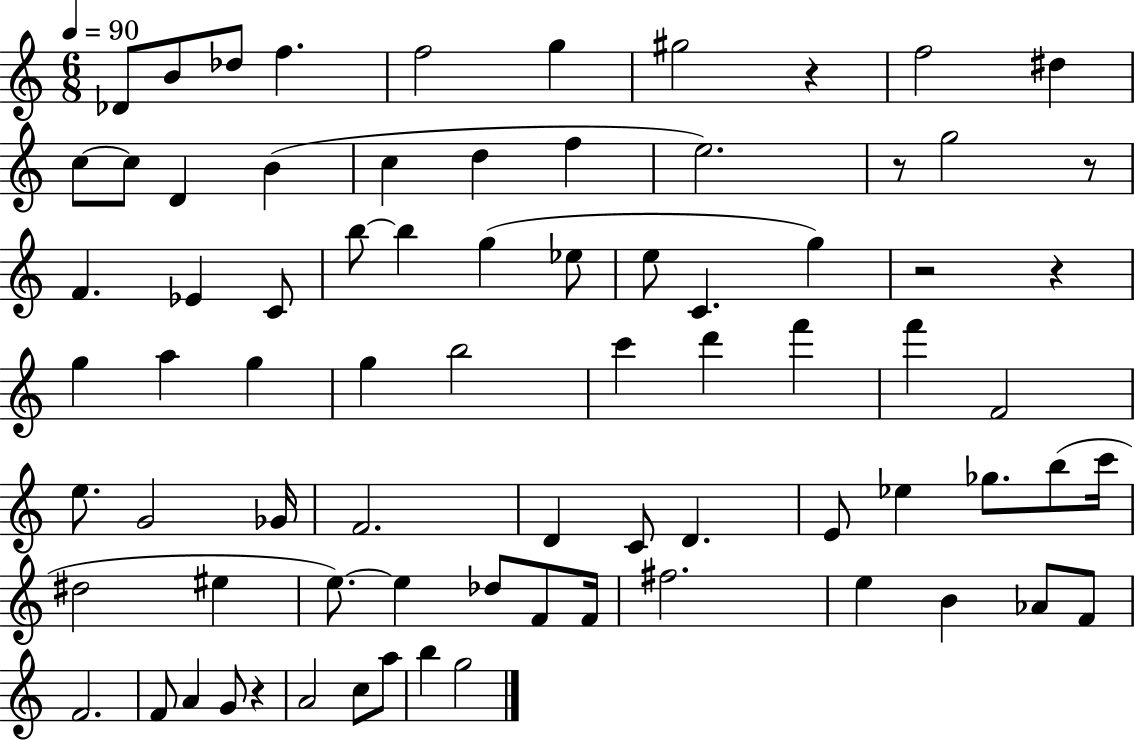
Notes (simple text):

Db4/e B4/e Db5/e F5/q. F5/h G5/q G#5/h R/q F5/h D#5/q C5/e C5/e D4/q B4/q C5/q D5/q F5/q E5/h. R/e G5/h R/e F4/q. Eb4/q C4/e B5/e B5/q G5/q Eb5/e E5/e C4/q. G5/q R/h R/q G5/q A5/q G5/q G5/q B5/h C6/q D6/q F6/q F6/q F4/h E5/e. G4/h Gb4/s F4/h. D4/q C4/e D4/q. E4/e Eb5/q Gb5/e. B5/e C6/s D#5/h E#5/q E5/e. E5/q Db5/e F4/e F4/s F#5/h. E5/q B4/q Ab4/e F4/e F4/h. F4/e A4/q G4/e R/q A4/h C5/e A5/e B5/q G5/h